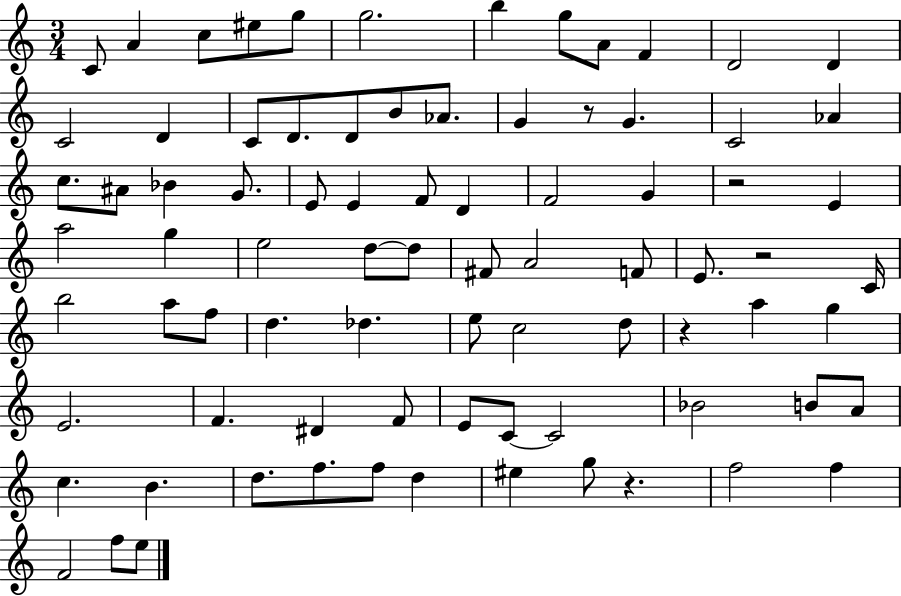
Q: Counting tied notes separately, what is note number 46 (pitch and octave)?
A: A5